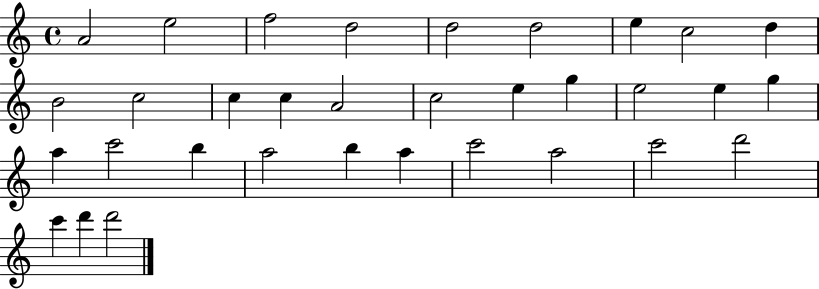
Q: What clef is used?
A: treble